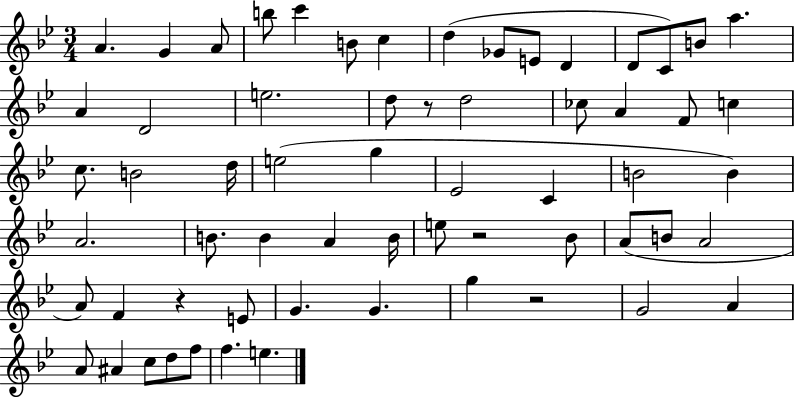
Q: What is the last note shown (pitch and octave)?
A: E5